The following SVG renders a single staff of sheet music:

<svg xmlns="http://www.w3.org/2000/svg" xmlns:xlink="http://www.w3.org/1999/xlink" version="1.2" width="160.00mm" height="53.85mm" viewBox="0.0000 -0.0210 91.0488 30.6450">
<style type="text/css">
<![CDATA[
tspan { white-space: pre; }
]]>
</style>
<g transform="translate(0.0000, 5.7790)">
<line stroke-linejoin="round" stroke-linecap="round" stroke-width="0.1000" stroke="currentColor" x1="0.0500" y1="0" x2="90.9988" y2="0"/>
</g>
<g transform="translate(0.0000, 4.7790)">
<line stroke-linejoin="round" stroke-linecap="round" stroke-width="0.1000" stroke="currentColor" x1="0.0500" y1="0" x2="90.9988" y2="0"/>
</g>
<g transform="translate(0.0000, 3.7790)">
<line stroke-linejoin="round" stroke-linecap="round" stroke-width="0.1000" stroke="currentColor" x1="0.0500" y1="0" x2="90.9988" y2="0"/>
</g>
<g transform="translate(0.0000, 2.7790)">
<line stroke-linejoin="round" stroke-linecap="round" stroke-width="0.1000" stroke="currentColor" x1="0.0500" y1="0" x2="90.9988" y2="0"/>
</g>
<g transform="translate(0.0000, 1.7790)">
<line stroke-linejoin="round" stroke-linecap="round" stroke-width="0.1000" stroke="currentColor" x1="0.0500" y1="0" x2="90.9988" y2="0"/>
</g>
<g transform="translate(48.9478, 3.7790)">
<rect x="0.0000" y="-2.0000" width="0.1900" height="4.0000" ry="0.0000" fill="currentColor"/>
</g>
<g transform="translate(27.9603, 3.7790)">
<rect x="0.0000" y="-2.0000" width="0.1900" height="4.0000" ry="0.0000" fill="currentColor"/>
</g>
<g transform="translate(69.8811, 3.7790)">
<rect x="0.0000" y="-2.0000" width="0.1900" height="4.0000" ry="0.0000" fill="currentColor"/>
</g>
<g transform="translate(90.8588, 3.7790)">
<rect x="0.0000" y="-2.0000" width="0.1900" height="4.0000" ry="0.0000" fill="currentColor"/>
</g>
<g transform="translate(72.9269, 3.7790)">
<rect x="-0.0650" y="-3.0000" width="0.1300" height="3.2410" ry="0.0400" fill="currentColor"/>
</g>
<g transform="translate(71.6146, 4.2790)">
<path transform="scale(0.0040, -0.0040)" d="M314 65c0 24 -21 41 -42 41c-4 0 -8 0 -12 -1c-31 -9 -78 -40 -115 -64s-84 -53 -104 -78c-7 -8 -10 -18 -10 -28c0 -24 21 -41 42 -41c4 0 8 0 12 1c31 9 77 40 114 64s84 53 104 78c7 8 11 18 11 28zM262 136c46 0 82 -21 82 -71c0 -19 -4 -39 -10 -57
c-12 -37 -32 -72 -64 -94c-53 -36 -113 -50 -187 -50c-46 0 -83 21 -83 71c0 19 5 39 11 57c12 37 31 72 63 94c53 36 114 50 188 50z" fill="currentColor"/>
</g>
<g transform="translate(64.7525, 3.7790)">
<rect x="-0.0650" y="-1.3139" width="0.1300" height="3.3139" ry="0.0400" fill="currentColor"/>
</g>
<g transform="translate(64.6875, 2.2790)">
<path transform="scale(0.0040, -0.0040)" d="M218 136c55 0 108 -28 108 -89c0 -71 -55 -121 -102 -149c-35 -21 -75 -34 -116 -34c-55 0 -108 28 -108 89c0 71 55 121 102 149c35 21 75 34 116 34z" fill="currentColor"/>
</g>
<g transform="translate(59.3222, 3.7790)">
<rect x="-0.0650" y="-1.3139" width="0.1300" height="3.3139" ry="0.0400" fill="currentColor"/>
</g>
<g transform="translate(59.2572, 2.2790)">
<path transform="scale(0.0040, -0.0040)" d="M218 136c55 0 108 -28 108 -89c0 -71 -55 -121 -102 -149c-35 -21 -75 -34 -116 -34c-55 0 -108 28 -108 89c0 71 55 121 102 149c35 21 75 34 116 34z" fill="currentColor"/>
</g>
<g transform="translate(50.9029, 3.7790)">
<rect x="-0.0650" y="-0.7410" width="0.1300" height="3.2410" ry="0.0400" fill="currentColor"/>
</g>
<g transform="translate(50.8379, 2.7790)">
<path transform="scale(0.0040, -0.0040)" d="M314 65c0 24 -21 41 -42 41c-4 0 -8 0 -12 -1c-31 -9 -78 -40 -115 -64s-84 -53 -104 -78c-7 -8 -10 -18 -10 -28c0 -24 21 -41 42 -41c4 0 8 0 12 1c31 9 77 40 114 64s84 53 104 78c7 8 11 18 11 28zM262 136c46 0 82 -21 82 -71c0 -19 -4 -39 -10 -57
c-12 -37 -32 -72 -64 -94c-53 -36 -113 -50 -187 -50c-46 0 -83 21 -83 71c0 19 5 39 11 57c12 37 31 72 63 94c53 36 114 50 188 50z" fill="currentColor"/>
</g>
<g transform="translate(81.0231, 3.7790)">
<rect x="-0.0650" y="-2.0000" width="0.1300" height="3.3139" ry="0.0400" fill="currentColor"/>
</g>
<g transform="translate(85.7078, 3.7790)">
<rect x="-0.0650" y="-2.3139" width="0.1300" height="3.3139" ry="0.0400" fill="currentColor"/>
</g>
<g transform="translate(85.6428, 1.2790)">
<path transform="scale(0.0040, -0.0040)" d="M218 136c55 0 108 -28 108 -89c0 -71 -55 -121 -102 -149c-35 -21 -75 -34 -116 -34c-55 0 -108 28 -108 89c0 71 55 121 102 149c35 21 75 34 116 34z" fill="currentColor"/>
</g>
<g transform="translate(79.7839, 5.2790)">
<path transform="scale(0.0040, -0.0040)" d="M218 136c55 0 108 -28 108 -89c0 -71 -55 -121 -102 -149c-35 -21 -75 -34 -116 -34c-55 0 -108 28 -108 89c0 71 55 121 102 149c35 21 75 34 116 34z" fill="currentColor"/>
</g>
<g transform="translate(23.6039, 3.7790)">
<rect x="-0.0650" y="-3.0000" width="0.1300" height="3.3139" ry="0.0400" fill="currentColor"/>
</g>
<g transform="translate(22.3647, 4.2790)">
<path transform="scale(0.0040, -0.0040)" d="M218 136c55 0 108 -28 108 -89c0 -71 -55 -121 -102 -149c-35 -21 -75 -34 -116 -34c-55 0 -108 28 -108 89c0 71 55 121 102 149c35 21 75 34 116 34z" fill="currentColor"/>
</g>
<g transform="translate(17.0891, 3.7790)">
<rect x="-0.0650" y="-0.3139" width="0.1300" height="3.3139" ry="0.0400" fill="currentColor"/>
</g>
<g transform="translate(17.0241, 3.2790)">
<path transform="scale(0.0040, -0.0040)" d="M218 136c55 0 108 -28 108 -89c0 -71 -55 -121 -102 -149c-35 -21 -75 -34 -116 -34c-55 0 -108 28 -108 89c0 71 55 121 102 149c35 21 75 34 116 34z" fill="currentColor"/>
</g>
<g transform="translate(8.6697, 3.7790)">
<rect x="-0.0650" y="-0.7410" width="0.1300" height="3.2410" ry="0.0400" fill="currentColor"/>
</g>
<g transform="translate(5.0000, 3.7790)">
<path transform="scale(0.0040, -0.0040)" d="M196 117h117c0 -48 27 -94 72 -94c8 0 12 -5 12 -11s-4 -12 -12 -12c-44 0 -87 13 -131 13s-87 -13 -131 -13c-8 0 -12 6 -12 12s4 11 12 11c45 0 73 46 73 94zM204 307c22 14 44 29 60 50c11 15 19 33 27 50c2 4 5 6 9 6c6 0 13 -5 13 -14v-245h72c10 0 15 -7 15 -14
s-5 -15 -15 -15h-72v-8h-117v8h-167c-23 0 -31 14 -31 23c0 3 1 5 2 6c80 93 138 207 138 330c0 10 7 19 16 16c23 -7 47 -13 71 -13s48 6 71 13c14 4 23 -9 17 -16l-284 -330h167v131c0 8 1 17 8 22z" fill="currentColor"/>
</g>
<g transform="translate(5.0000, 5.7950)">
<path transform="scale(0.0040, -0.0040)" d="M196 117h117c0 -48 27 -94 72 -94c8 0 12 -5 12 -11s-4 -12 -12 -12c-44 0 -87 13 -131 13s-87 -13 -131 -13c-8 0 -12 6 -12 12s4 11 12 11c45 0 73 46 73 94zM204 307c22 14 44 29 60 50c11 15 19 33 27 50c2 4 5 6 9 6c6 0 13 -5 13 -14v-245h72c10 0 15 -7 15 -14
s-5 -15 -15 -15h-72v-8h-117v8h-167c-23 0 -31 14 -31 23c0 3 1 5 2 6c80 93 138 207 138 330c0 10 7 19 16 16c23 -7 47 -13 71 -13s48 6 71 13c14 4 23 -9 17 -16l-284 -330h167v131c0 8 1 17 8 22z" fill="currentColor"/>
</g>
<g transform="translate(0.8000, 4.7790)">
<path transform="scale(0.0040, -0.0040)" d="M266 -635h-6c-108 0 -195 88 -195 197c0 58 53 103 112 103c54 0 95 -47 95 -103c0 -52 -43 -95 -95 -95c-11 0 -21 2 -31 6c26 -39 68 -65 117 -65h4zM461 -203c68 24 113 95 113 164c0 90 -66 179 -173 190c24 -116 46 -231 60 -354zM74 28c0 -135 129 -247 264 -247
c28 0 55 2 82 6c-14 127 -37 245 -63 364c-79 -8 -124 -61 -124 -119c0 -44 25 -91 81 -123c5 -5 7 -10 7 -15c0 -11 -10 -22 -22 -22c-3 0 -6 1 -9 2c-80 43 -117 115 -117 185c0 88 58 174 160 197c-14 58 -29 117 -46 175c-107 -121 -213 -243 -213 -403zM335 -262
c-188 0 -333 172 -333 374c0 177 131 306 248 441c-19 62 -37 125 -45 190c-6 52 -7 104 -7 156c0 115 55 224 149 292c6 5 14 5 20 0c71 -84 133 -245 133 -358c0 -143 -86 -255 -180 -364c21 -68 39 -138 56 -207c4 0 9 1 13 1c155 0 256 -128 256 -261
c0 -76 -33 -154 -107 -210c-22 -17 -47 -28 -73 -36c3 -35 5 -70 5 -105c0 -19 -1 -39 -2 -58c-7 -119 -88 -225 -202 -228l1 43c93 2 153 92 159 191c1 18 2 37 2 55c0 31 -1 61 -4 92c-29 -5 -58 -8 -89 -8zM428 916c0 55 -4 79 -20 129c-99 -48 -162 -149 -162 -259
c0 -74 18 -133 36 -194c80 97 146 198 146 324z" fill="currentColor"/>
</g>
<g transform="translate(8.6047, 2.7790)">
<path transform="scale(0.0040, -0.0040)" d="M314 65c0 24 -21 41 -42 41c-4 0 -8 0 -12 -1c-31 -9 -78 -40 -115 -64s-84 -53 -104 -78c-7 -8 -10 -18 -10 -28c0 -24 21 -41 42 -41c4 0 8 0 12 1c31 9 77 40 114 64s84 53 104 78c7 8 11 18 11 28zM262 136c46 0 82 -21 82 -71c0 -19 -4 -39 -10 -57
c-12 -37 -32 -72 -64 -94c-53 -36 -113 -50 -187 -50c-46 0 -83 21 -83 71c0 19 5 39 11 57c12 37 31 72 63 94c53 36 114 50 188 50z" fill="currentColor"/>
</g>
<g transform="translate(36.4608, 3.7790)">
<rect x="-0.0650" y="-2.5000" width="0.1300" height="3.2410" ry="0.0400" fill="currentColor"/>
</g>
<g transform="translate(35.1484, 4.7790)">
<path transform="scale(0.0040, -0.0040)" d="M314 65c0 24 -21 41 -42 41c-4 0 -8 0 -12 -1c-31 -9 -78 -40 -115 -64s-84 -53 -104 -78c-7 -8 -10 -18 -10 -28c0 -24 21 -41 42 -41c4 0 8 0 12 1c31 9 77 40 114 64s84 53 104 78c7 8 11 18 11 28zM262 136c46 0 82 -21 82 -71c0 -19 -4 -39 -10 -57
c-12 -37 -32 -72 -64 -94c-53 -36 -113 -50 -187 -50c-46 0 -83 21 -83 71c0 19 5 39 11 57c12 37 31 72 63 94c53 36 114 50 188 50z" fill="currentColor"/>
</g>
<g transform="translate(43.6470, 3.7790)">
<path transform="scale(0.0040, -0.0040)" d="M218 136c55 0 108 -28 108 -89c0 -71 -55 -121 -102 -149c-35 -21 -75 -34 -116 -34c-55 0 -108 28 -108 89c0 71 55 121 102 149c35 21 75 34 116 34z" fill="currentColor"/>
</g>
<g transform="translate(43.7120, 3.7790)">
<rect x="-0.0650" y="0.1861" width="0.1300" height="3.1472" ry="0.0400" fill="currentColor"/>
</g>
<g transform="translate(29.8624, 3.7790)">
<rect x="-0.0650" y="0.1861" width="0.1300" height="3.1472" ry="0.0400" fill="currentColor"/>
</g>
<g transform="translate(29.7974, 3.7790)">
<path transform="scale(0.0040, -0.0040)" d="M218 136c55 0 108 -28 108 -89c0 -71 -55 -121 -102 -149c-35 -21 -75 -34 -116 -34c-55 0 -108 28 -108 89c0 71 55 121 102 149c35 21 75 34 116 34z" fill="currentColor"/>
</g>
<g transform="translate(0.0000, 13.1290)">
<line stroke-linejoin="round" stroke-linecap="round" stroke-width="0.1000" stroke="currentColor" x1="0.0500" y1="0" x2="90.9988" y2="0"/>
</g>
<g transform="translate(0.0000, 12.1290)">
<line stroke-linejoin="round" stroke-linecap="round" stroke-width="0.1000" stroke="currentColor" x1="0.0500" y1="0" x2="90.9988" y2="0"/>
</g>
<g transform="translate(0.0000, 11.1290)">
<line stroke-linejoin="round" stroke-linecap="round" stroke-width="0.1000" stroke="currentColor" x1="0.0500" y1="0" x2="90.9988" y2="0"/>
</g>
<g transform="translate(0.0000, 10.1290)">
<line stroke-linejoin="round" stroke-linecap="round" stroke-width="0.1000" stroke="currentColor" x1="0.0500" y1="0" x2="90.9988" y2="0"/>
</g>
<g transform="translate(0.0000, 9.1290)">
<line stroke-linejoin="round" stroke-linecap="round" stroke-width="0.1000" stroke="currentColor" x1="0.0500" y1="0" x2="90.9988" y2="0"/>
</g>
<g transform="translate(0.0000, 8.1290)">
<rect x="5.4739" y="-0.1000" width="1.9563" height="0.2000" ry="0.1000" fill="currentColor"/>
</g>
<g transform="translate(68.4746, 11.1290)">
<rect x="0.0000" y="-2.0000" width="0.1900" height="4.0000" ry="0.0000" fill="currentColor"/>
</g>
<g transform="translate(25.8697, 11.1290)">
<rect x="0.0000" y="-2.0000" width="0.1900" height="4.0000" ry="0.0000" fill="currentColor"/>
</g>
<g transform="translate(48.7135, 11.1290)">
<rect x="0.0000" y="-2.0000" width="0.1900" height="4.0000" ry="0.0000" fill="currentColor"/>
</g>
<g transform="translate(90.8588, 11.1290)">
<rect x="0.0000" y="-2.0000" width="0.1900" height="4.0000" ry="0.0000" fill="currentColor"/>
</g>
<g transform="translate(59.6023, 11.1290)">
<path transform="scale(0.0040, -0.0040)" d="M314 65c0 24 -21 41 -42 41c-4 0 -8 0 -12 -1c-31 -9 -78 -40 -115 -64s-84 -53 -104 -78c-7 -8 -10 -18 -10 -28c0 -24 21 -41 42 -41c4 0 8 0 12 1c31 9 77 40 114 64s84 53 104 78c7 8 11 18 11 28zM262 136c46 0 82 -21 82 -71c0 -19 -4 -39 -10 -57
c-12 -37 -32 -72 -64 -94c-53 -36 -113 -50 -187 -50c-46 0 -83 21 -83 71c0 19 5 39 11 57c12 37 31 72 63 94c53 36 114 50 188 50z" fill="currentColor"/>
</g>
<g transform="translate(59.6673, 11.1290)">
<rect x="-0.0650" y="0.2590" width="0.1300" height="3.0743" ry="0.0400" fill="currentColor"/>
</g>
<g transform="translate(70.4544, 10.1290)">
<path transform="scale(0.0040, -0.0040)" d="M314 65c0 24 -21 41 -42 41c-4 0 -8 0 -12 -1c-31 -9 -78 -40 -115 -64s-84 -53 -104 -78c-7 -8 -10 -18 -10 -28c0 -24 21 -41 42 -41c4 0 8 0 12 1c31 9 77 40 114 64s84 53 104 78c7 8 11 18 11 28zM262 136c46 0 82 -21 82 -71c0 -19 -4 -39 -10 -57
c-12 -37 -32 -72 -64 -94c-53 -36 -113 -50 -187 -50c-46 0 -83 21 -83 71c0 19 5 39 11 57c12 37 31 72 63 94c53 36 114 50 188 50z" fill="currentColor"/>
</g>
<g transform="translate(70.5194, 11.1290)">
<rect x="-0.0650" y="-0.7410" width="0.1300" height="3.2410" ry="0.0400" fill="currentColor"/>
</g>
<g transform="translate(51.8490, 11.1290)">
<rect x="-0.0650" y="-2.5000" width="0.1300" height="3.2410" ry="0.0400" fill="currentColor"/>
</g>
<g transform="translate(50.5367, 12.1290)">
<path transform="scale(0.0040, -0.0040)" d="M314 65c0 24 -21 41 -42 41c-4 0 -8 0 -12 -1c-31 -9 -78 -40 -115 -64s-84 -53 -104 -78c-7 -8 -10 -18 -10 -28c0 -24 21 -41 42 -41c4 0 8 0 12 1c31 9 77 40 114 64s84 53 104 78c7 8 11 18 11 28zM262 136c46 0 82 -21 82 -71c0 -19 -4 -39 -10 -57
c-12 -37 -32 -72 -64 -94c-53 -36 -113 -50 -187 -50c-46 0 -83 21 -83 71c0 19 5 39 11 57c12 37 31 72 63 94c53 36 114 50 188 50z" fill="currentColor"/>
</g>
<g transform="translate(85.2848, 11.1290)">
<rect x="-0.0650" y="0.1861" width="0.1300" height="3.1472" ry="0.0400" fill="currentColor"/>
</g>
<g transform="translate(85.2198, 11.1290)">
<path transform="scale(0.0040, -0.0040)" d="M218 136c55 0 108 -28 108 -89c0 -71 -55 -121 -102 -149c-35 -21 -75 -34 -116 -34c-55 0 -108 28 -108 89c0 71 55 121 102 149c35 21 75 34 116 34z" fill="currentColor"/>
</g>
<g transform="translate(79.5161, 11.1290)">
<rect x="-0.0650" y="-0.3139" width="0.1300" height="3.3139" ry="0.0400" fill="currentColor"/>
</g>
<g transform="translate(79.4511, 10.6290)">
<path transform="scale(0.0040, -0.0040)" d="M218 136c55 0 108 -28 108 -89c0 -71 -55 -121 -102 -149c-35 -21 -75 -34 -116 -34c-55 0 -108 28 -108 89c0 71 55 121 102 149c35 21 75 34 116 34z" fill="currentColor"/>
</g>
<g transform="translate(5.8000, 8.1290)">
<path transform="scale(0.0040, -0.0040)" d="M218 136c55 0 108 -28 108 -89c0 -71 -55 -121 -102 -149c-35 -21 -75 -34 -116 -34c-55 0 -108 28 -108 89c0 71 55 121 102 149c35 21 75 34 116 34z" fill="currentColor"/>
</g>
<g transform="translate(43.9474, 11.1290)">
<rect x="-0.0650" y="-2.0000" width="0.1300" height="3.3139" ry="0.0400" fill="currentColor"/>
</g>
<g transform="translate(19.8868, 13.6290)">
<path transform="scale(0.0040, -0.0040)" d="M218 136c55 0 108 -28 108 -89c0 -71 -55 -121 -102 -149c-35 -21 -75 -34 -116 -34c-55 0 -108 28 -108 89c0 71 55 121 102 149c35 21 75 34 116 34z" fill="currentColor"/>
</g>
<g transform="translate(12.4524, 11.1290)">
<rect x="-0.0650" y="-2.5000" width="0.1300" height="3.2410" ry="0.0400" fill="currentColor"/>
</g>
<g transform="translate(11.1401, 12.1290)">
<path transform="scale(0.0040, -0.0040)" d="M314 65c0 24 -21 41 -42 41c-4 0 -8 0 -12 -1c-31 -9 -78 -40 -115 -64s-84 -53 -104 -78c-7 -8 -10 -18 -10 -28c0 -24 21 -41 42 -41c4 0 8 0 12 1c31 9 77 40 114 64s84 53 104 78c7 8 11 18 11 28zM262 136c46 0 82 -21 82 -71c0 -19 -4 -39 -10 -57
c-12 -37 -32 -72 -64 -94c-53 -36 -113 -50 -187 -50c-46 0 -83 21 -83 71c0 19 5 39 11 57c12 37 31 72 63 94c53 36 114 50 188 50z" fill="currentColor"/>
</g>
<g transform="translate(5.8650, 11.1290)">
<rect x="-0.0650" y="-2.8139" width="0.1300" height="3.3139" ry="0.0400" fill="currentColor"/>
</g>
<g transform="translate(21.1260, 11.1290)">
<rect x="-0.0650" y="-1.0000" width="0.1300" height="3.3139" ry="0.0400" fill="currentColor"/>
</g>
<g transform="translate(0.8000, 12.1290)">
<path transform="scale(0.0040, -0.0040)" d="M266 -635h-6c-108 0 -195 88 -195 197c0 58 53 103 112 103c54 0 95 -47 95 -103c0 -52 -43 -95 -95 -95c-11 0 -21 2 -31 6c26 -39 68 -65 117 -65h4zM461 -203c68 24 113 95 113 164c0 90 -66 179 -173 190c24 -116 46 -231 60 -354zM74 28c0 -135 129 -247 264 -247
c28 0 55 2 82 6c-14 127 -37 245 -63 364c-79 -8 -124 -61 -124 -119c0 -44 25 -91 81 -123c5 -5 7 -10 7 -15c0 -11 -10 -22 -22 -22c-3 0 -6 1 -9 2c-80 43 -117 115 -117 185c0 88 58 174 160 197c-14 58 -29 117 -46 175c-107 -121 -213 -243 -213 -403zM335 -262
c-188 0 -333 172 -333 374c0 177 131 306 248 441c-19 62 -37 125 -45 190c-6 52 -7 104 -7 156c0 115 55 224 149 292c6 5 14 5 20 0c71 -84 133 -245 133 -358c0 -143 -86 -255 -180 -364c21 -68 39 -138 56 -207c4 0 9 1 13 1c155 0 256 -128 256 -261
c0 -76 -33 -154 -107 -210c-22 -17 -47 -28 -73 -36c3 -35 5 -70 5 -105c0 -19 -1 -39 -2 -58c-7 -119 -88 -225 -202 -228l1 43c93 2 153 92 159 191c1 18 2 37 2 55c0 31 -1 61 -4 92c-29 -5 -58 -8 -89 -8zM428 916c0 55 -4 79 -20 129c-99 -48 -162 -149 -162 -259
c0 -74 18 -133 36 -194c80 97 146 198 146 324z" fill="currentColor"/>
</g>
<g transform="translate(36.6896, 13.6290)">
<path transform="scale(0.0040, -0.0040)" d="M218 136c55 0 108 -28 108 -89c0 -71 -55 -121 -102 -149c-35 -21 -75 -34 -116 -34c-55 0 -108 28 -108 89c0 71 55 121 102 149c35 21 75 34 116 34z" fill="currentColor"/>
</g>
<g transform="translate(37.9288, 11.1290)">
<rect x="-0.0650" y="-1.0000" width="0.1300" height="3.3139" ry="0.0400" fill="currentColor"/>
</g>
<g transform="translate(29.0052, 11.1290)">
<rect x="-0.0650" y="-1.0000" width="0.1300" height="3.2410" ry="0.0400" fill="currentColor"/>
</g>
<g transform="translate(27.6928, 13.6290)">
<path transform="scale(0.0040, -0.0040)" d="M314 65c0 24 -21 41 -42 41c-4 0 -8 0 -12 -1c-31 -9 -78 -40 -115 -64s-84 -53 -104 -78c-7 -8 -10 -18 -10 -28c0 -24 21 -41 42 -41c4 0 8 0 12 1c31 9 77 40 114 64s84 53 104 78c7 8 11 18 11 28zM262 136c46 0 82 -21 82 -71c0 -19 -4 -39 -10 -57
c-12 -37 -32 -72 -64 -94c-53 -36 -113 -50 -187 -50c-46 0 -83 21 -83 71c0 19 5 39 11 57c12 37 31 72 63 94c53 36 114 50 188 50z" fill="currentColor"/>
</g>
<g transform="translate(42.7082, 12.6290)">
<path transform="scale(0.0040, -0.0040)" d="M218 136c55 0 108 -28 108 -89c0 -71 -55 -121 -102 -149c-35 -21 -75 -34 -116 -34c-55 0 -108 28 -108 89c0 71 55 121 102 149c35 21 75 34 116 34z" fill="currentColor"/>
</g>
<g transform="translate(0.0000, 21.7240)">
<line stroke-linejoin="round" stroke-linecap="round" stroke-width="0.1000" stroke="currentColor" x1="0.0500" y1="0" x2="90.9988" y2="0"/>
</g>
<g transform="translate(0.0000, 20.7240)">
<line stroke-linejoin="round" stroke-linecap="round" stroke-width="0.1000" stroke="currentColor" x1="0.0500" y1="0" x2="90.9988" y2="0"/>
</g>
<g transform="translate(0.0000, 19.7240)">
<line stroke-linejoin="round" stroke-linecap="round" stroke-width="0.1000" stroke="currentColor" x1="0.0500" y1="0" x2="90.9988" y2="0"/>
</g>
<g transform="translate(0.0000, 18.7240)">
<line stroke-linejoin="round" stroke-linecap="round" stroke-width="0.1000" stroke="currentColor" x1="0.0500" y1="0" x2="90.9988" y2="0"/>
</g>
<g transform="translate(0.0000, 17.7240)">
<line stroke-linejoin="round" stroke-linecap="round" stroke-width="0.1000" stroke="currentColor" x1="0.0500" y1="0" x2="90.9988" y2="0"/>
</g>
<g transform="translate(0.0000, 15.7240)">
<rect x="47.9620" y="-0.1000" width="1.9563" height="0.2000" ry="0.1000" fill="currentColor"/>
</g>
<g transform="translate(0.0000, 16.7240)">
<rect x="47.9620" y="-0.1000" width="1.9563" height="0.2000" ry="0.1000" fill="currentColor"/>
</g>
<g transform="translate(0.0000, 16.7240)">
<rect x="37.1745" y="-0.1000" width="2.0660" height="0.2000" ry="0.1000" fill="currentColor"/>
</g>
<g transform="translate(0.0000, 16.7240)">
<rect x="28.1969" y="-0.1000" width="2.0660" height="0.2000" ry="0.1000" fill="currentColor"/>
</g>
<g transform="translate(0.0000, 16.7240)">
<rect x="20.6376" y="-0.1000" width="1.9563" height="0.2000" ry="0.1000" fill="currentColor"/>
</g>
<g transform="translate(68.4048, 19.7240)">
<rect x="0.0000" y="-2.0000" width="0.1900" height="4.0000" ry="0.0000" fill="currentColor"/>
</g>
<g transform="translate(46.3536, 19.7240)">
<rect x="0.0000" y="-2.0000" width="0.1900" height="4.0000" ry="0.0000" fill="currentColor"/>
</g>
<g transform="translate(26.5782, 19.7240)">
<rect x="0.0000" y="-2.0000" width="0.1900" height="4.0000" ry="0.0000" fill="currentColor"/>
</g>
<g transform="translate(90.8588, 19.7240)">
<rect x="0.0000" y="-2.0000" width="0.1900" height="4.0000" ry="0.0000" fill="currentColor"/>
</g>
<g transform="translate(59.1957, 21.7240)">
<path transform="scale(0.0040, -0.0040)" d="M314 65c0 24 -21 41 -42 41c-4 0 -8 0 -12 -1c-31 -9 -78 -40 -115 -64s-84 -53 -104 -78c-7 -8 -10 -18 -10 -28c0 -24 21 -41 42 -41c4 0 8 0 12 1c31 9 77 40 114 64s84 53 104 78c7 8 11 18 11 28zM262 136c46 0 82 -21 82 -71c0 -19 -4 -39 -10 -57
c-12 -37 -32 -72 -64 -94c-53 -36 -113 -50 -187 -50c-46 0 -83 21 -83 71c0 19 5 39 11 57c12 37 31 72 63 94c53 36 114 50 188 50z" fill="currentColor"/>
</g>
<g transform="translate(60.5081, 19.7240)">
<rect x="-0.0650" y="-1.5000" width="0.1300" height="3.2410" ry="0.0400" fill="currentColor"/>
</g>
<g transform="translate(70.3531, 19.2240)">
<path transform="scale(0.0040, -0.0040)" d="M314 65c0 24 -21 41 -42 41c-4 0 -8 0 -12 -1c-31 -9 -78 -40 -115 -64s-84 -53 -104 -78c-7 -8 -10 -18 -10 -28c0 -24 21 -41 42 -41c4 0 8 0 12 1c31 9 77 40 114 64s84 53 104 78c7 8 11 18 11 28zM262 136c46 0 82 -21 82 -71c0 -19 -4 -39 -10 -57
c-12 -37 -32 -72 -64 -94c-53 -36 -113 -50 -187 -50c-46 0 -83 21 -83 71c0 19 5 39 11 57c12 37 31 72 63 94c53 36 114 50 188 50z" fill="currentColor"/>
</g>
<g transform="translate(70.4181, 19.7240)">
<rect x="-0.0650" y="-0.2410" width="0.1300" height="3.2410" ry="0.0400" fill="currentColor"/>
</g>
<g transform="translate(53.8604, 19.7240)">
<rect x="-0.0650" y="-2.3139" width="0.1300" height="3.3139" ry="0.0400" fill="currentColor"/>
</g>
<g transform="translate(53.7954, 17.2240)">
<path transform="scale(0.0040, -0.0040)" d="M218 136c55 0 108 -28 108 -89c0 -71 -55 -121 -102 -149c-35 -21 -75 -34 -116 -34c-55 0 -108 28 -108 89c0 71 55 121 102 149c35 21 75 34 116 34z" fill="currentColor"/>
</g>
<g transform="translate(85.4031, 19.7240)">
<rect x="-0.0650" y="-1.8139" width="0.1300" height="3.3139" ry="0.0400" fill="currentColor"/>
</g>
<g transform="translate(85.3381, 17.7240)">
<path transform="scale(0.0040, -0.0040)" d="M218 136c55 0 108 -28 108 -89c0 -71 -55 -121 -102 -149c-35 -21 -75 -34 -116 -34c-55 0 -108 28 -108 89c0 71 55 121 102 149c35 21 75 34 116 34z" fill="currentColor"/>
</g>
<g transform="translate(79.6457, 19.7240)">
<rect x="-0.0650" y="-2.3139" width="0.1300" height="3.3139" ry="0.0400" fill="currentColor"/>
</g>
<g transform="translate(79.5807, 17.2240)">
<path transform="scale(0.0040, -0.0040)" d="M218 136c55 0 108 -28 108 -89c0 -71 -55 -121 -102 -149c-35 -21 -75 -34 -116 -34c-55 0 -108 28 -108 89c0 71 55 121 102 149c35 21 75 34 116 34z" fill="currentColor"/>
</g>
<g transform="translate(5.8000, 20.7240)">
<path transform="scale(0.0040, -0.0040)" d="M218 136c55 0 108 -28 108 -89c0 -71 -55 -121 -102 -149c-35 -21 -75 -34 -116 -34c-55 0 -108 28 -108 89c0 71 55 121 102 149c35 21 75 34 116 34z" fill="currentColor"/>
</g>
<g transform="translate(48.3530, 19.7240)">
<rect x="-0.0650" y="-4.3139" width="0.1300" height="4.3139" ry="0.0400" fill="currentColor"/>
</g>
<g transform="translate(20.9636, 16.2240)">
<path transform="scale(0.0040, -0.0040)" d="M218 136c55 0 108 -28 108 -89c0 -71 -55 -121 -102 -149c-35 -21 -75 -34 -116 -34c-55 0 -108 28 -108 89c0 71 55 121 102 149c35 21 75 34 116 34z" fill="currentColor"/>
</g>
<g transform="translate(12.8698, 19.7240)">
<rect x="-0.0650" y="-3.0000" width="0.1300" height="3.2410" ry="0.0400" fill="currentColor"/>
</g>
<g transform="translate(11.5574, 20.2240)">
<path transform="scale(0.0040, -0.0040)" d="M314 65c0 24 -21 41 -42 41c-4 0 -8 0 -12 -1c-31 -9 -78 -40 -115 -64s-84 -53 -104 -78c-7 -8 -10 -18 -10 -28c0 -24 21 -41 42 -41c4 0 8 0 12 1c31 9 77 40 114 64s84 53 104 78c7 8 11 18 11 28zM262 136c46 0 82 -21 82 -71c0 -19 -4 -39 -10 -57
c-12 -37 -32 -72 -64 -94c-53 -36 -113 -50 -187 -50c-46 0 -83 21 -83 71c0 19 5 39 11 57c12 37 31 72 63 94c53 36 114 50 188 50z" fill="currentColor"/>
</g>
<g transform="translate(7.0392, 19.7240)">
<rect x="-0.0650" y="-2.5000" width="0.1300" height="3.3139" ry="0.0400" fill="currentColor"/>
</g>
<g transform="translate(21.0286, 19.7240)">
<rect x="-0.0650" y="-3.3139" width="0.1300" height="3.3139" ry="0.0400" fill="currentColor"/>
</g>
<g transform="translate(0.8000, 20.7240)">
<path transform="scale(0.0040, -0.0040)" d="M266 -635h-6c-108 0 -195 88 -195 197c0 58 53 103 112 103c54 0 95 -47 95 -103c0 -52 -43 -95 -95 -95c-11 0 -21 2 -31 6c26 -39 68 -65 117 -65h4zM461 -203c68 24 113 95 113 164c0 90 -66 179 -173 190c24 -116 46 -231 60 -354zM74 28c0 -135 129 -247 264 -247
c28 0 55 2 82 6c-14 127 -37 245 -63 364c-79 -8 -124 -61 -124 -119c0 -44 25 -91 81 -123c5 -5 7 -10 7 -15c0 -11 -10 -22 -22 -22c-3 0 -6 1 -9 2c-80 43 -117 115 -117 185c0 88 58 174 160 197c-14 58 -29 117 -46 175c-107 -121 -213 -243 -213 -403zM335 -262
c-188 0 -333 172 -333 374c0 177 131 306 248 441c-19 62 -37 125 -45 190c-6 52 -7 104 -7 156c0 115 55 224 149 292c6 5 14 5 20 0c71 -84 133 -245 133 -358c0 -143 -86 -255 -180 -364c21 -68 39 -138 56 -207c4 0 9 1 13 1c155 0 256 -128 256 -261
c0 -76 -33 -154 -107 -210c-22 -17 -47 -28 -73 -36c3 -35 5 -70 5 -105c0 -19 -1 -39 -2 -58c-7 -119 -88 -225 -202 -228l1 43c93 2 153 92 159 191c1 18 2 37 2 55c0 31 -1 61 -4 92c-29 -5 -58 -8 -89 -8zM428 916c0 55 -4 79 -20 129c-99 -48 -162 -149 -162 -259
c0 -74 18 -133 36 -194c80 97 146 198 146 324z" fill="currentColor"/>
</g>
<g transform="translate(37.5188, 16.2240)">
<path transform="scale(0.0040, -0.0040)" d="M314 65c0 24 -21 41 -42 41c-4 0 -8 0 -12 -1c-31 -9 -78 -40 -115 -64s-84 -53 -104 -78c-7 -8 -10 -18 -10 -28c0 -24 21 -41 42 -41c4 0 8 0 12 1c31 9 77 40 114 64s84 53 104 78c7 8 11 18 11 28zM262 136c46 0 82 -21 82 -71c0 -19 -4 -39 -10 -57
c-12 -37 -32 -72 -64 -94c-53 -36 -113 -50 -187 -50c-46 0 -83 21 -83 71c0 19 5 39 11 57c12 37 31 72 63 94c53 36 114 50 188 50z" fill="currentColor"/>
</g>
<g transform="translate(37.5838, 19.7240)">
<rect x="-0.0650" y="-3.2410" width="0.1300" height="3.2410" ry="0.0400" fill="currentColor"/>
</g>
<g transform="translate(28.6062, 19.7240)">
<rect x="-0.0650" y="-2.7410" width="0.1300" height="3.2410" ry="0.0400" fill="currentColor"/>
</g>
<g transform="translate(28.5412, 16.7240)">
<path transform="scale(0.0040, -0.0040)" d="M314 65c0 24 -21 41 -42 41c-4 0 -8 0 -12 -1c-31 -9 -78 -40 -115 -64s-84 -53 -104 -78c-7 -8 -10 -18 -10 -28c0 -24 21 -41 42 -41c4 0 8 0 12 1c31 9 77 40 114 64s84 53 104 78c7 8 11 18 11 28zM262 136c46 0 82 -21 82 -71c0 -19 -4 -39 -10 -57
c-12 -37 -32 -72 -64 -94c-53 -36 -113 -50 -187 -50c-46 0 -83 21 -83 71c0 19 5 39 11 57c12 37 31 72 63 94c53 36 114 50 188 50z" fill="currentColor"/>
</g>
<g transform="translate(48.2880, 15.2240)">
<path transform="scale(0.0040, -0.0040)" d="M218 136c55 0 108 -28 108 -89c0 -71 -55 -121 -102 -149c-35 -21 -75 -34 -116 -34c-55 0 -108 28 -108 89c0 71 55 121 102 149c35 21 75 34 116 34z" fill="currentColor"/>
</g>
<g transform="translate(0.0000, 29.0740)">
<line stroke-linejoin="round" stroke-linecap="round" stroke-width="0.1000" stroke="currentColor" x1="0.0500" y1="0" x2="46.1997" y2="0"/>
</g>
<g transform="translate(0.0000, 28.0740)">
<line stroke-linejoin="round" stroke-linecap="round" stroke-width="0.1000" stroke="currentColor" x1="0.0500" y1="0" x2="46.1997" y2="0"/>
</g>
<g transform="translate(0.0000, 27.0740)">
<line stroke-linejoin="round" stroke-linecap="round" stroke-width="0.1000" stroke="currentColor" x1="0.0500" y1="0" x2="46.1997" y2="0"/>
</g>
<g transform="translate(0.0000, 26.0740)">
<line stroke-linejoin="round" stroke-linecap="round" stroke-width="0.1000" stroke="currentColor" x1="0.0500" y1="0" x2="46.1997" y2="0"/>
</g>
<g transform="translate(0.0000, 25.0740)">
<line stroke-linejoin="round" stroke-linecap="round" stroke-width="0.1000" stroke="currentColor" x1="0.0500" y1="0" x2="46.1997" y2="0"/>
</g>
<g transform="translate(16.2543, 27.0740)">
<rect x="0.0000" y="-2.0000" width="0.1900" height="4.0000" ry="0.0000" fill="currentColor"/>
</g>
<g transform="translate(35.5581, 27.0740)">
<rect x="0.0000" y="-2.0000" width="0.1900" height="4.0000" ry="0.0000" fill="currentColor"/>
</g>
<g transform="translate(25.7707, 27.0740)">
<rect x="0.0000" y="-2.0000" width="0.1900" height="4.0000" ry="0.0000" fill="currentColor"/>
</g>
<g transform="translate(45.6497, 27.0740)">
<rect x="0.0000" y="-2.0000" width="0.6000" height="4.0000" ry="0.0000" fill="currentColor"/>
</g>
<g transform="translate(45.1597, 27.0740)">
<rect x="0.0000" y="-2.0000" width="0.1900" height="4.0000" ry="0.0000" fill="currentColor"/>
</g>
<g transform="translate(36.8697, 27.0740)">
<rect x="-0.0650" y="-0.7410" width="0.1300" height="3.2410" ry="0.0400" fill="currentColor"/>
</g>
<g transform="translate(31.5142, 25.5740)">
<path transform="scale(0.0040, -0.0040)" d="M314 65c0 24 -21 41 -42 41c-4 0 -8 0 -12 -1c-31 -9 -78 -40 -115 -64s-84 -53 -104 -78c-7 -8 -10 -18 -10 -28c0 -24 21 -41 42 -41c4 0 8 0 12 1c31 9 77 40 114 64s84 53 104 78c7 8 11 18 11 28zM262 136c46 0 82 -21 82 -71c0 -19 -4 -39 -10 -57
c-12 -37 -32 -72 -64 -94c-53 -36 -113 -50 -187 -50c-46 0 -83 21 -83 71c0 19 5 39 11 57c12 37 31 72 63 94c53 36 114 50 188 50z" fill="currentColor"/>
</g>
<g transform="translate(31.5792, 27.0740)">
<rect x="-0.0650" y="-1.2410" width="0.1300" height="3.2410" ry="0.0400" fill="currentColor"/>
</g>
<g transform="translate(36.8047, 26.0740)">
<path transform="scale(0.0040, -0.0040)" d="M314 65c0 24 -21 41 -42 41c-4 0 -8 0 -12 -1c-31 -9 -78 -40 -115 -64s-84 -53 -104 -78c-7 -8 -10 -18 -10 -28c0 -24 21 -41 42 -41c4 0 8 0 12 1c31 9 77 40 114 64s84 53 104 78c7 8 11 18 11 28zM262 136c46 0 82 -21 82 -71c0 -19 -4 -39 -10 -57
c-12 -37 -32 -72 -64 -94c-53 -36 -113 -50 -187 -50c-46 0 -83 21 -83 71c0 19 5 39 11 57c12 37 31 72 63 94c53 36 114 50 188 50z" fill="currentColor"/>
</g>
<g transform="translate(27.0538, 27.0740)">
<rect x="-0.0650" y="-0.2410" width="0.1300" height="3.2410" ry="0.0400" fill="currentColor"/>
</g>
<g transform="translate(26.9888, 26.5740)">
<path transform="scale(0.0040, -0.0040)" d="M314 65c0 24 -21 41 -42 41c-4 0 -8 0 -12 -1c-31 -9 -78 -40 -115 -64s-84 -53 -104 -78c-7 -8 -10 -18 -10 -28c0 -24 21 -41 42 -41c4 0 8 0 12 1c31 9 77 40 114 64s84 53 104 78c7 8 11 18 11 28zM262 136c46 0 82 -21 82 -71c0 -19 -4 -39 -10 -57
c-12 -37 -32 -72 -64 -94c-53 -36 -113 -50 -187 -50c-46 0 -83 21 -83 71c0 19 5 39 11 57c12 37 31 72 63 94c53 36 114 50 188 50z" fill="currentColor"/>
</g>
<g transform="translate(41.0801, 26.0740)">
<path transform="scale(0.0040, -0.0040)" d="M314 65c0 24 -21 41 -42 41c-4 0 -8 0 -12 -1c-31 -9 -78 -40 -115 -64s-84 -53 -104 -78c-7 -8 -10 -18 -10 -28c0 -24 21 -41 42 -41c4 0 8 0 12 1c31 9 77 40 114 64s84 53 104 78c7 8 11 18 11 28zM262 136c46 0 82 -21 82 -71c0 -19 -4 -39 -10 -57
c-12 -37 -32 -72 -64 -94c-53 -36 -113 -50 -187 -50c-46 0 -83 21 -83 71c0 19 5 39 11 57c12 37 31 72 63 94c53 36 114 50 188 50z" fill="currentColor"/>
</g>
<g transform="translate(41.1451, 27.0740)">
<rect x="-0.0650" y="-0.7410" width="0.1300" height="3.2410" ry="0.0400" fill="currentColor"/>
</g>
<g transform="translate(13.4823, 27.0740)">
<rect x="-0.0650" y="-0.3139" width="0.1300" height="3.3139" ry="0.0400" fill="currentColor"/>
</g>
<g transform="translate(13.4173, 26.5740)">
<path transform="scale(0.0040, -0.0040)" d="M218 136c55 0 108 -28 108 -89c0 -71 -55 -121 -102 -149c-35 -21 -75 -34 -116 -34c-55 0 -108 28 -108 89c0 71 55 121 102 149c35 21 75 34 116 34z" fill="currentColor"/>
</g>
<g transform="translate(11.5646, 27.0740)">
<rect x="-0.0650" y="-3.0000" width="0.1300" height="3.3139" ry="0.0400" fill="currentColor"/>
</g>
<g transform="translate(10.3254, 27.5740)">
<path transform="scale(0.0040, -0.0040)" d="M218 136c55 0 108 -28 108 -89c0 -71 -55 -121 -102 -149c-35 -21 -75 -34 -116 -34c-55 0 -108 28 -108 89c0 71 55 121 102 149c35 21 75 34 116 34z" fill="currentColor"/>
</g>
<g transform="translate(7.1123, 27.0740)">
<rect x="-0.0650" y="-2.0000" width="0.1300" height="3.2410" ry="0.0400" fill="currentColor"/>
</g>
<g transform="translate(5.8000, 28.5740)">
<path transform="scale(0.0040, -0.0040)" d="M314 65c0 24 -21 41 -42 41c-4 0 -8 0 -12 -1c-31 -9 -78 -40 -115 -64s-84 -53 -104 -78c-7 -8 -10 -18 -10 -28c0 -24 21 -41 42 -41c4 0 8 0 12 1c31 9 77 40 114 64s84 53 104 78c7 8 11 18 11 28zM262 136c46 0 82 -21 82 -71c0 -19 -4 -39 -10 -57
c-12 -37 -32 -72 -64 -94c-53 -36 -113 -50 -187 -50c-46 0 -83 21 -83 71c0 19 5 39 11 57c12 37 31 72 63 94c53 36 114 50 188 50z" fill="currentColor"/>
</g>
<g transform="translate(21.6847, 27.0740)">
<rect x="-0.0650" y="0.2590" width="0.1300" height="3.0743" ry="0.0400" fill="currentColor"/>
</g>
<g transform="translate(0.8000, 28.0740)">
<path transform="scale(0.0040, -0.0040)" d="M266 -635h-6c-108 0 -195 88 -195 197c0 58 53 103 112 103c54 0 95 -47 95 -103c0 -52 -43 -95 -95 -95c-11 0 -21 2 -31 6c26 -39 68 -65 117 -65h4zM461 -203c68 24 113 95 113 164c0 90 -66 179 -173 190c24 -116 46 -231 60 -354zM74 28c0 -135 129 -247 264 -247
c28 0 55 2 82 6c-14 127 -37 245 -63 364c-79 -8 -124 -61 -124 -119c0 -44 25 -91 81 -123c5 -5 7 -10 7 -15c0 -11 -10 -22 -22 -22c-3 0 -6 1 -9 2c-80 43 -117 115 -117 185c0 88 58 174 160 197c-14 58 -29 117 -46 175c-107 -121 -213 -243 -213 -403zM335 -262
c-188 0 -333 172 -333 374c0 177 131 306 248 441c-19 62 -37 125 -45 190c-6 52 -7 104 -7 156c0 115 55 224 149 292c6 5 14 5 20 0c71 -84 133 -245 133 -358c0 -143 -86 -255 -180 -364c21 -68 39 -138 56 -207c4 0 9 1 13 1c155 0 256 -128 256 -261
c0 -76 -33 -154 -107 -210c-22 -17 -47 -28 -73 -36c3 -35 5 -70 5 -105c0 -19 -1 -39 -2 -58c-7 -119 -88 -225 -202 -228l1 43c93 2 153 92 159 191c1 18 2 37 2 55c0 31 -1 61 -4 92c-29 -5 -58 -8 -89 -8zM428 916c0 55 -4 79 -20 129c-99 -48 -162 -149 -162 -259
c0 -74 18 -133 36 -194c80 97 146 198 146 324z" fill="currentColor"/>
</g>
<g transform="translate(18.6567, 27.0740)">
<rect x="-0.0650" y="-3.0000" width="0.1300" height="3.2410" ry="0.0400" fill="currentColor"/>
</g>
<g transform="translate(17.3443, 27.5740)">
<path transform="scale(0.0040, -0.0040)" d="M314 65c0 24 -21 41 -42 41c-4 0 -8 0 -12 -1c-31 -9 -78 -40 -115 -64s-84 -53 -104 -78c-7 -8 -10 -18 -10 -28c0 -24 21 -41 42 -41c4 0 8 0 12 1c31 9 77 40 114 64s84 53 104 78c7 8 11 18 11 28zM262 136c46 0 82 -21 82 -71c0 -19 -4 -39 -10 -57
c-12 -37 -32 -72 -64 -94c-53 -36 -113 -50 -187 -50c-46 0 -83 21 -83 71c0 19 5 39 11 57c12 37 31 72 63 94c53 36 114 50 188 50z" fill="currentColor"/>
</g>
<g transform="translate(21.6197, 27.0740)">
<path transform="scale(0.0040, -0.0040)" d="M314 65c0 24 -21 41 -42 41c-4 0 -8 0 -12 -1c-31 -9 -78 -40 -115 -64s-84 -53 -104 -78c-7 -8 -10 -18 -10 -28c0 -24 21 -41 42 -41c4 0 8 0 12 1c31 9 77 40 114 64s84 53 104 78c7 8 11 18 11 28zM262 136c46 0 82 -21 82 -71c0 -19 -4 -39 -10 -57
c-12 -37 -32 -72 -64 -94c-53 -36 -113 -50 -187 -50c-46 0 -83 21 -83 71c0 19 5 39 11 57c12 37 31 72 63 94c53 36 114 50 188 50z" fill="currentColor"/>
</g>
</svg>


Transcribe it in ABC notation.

X:1
T:
M:4/4
L:1/8
K:C
d4 c2 A2 | B2 G4 B2 | d4 e2 e2 | A4 F2 g2 |
a2 G4 D2 | D4 D2 F2 | G4 B4 | d4 c2 B2 |
G2 A4 b2 | a4 b4 | d'2 g2 E4 | c4 g2 f2 |
F4 A2 c2 | A4 B4 | c4 e4 | d4 d4 |]